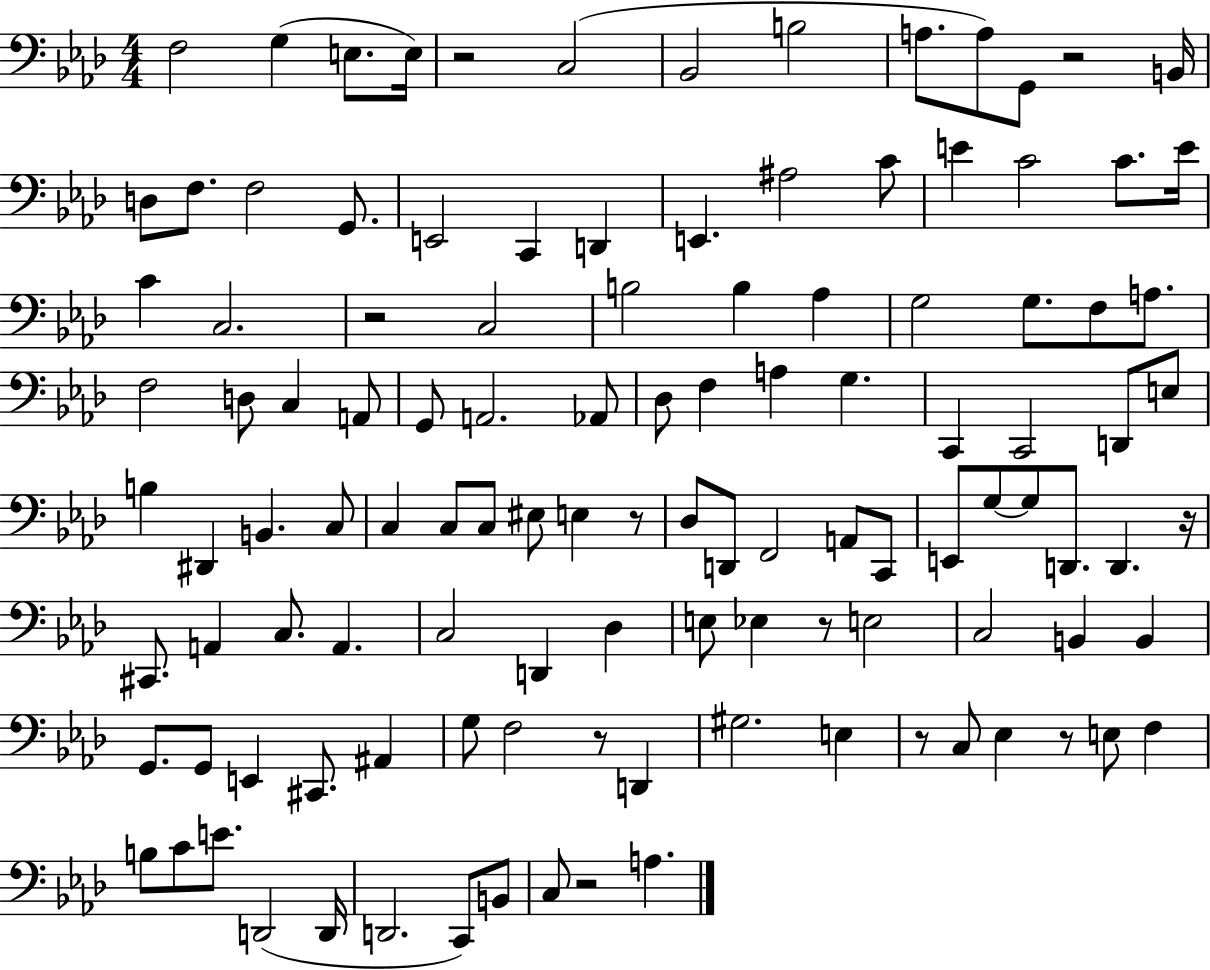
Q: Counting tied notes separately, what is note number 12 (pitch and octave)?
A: D3